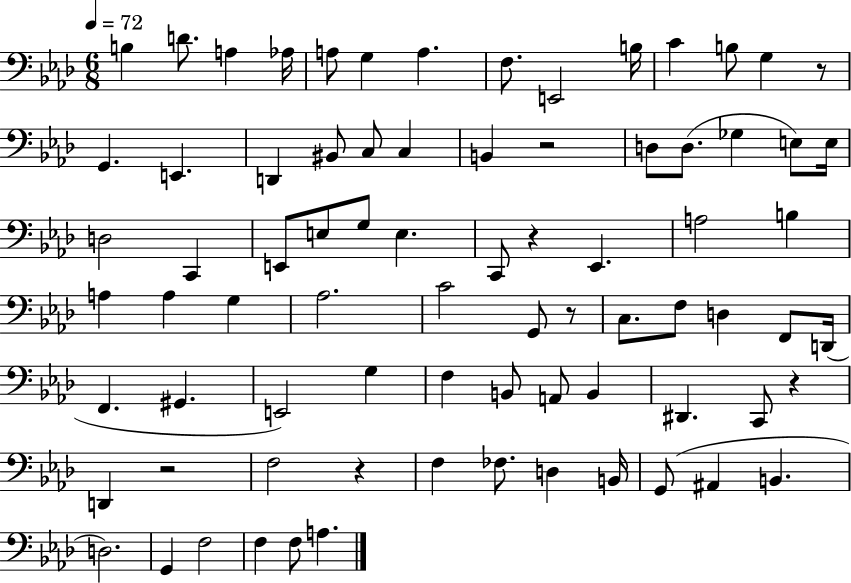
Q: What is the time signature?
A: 6/8